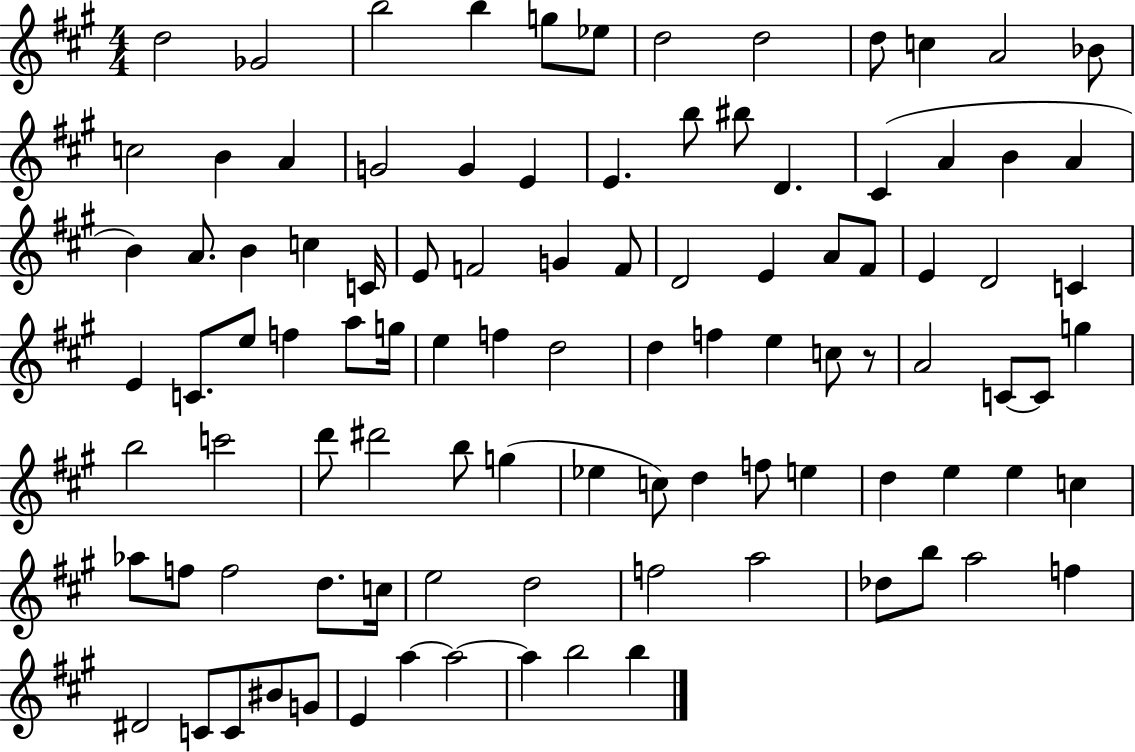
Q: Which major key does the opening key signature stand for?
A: A major